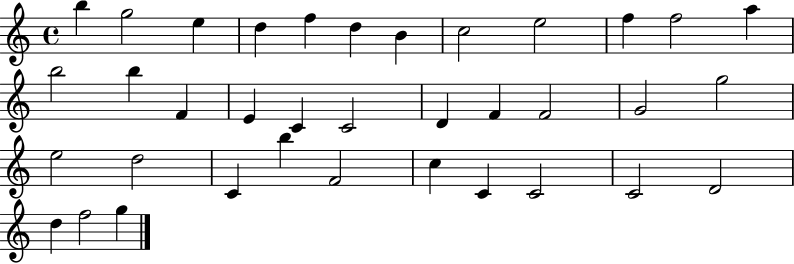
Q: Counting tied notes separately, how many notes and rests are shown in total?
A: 36